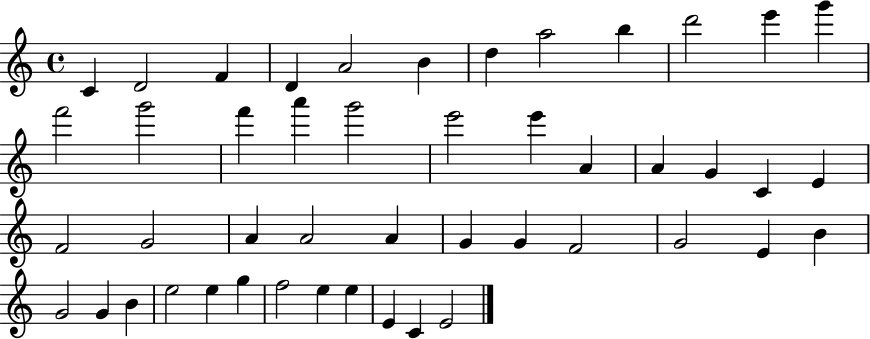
X:1
T:
M:C
L:1/8
K:C
C2 D4 F2 | D2 A4 B2 | d2 a4 b2 | d'4 e'2 g'2 |
f'4 g'4 | f'2 a'2 g'4 | e'4 e'2 A2 | A2 G2 C2 E2 |
F4 G4 | A2 A4 A2 | G2 G2 F4 | G4 E2 B2 |
G4 G2 B2 | e4 e2 g2 | f4 e2 e2 | E2 C2 E4 |]